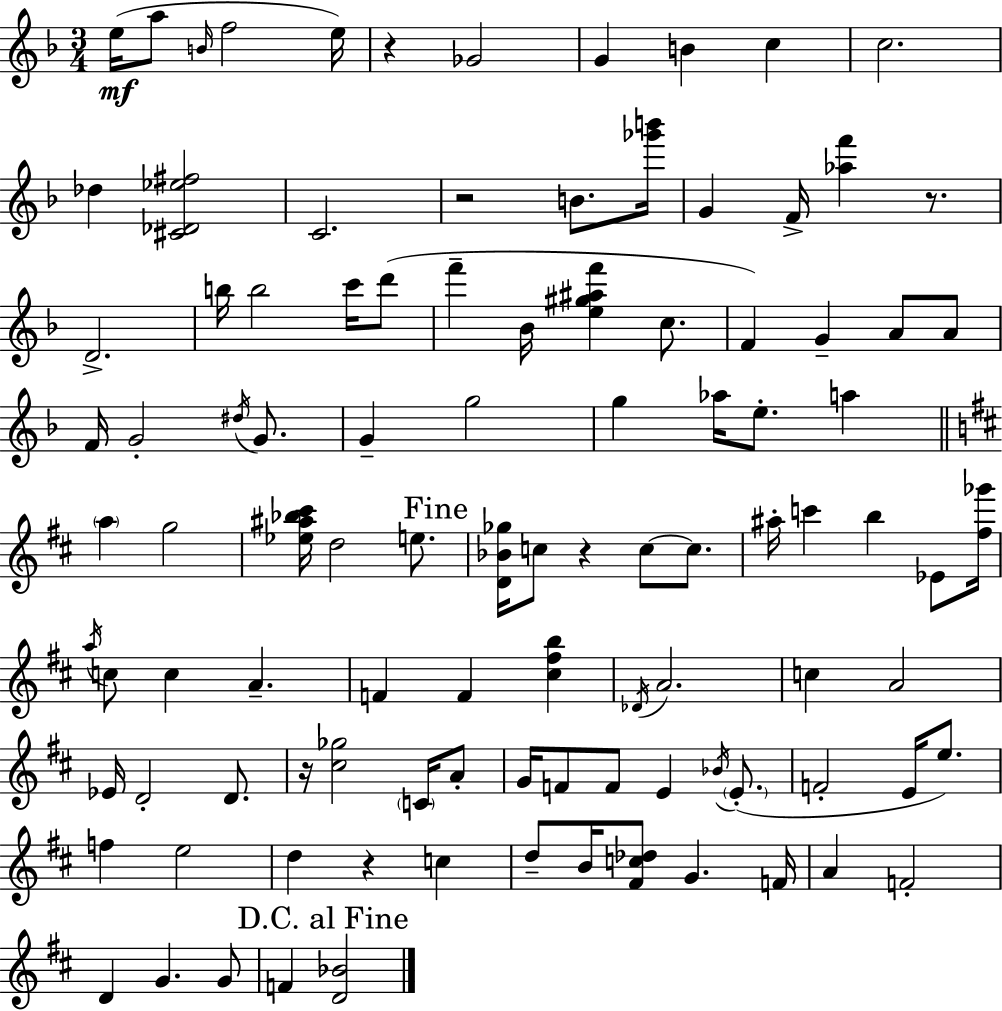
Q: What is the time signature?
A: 3/4